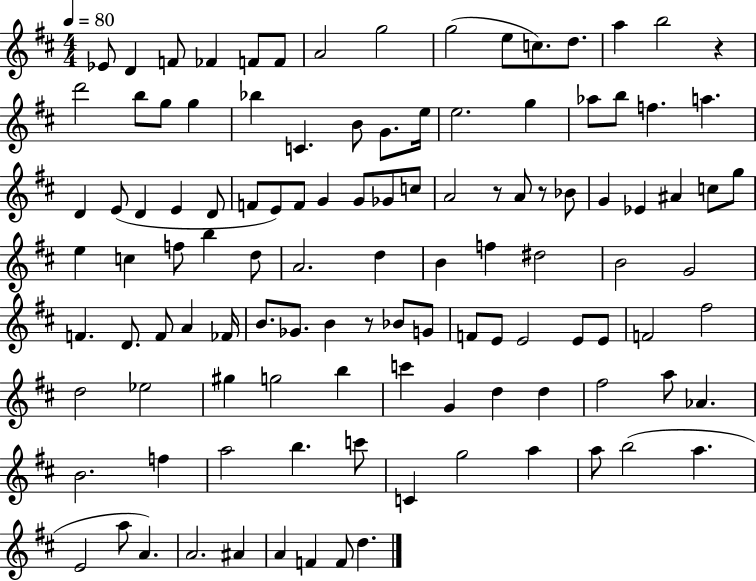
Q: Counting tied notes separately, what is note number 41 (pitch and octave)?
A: C5